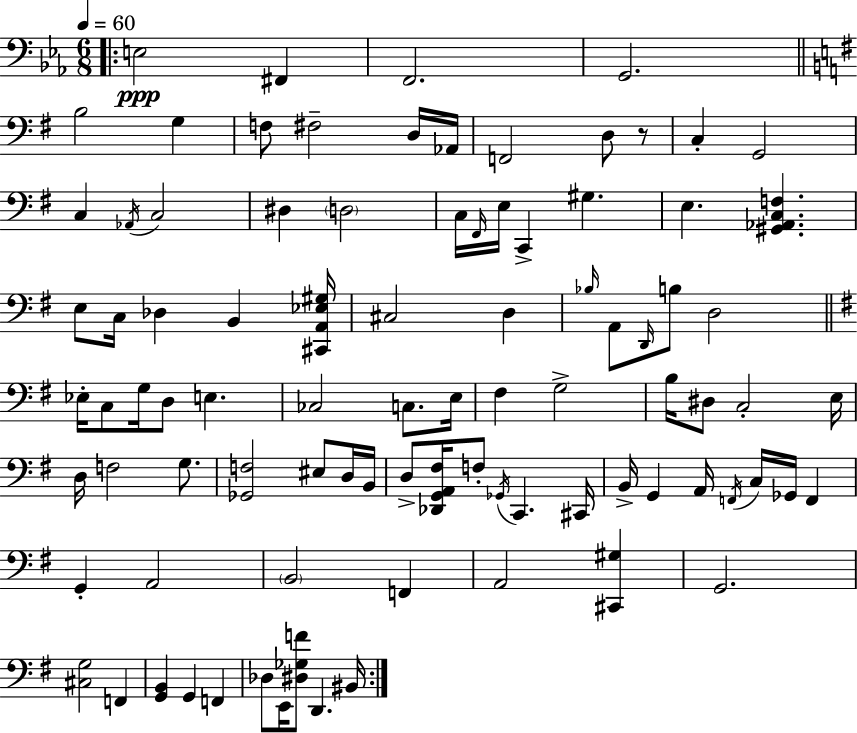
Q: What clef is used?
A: bass